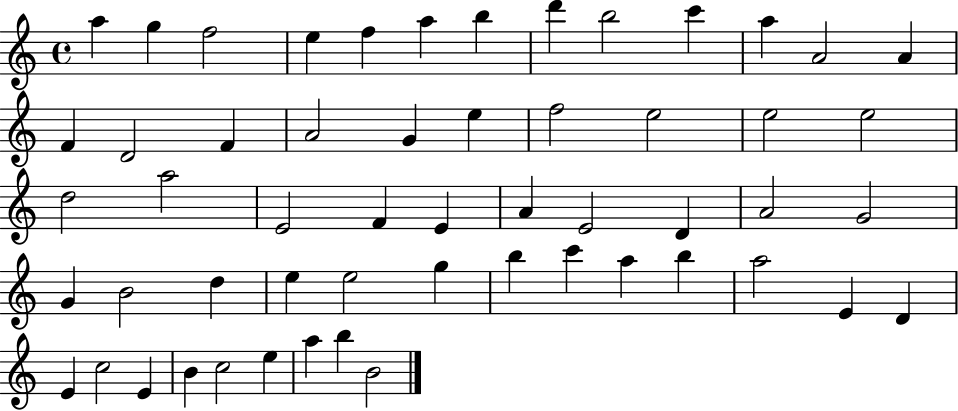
A5/q G5/q F5/h E5/q F5/q A5/q B5/q D6/q B5/h C6/q A5/q A4/h A4/q F4/q D4/h F4/q A4/h G4/q E5/q F5/h E5/h E5/h E5/h D5/h A5/h E4/h F4/q E4/q A4/q E4/h D4/q A4/h G4/h G4/q B4/h D5/q E5/q E5/h G5/q B5/q C6/q A5/q B5/q A5/h E4/q D4/q E4/q C5/h E4/q B4/q C5/h E5/q A5/q B5/q B4/h